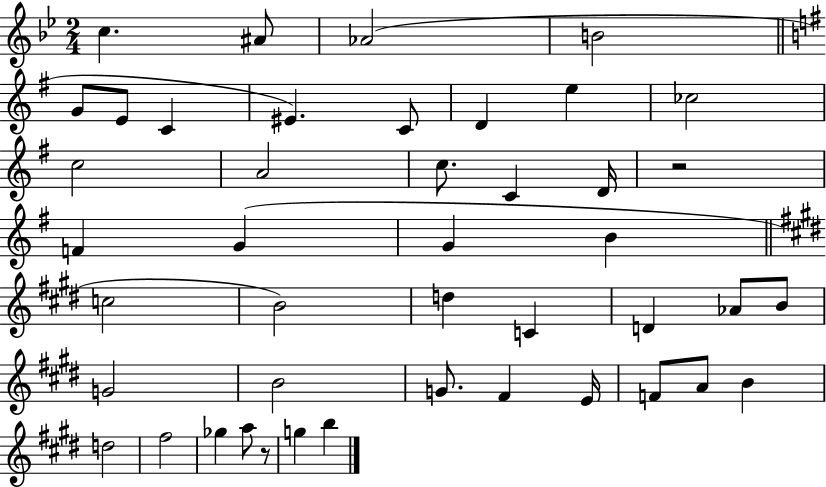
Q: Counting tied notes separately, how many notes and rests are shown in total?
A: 44